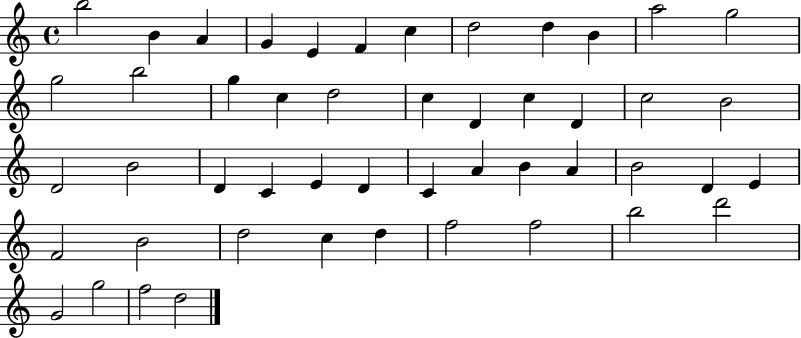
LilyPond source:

{
  \clef treble
  \time 4/4
  \defaultTimeSignature
  \key c \major
  b''2 b'4 a'4 | g'4 e'4 f'4 c''4 | d''2 d''4 b'4 | a''2 g''2 | \break g''2 b''2 | g''4 c''4 d''2 | c''4 d'4 c''4 d'4 | c''2 b'2 | \break d'2 b'2 | d'4 c'4 e'4 d'4 | c'4 a'4 b'4 a'4 | b'2 d'4 e'4 | \break f'2 b'2 | d''2 c''4 d''4 | f''2 f''2 | b''2 d'''2 | \break g'2 g''2 | f''2 d''2 | \bar "|."
}